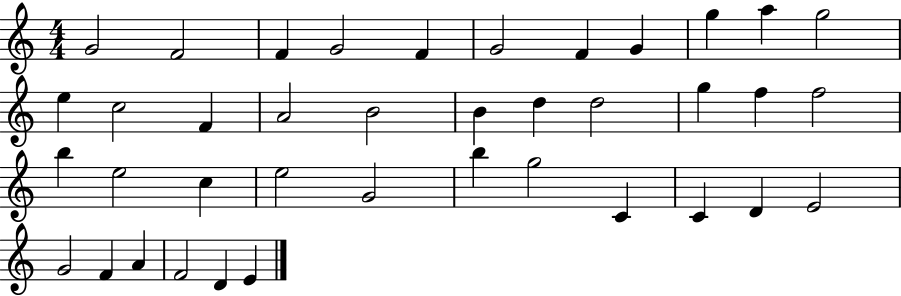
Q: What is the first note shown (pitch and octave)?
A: G4